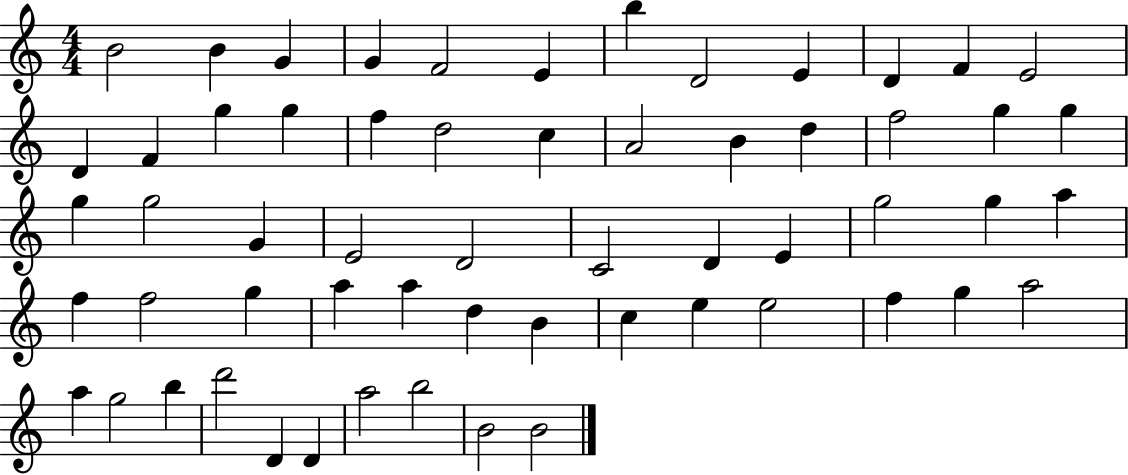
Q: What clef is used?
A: treble